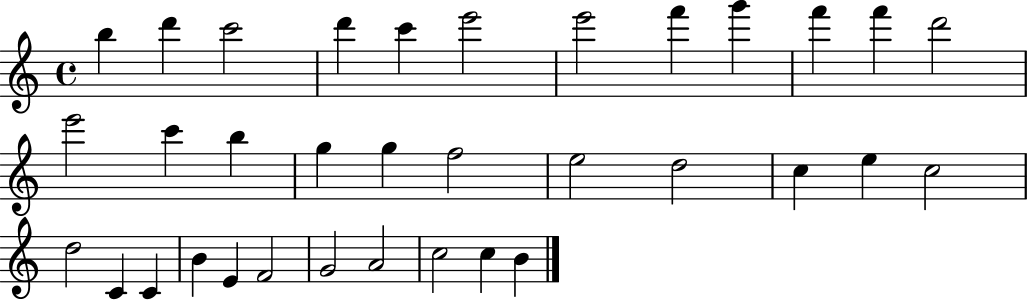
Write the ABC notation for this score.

X:1
T:
M:C
L:1/8
K:C
b2 d'2 c'4 | d'2 c'2 e'4 | e'4 f'2 g'2 | f'2 f'2 d'4 |
e'4 c'2 b2 | g2 g2 f4 | e4 d4 | c2 e2 c4 |
d4 C2 C2 | B2 E2 F4 | G4 A4 | c4 c2 B2 |]